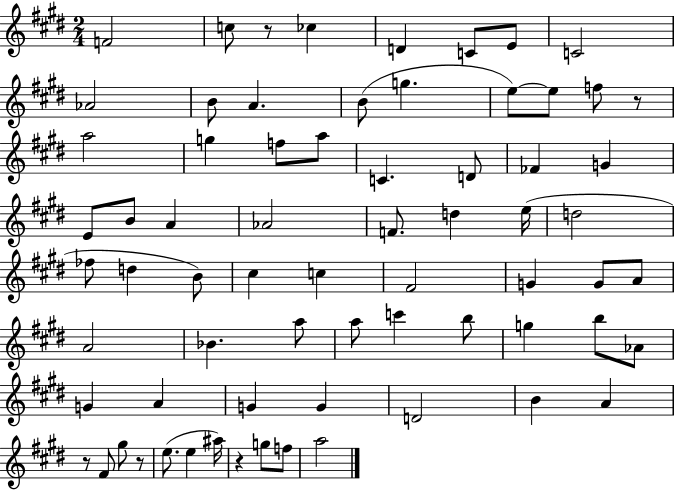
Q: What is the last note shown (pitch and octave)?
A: A5